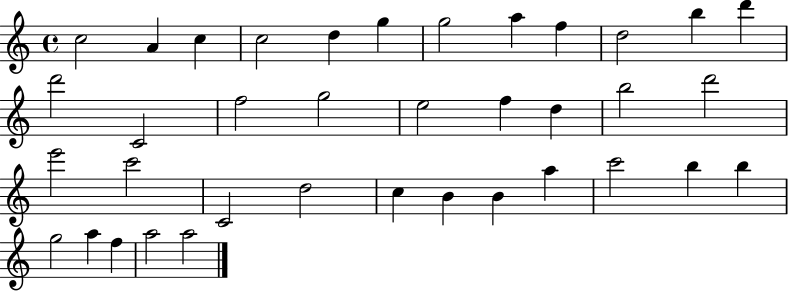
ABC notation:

X:1
T:
M:C
L:1/8
K:C
c4 A2 c2 | c4 d2 g2 | g4 a2 f2 | d4 b2 d'2 |
d'4 C4 | f4 g4 | e4 f2 d2 | b4 d'4 |
e'4 c'4 | C4 d4 | c2 B2 B2 a2 | c'4 b2 b2 |
g4 a2 f2 | a4 a4 |]